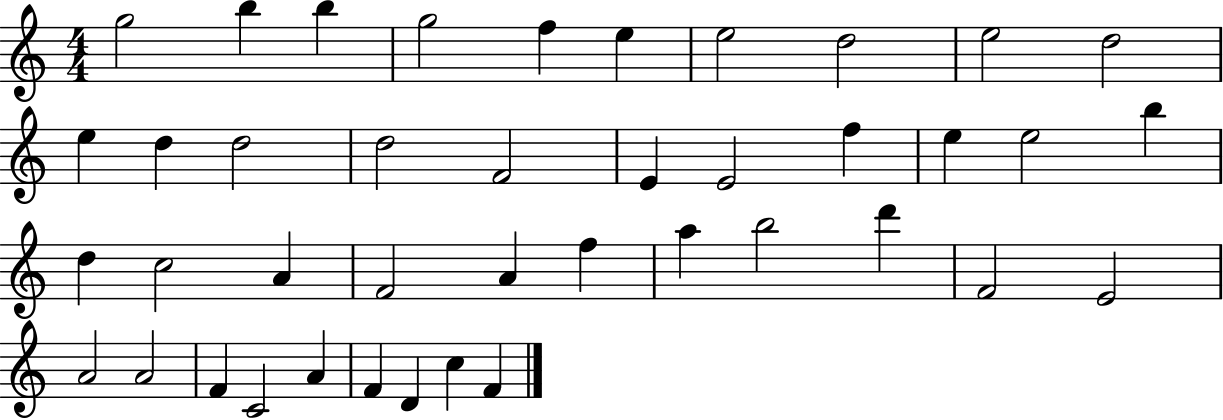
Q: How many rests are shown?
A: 0